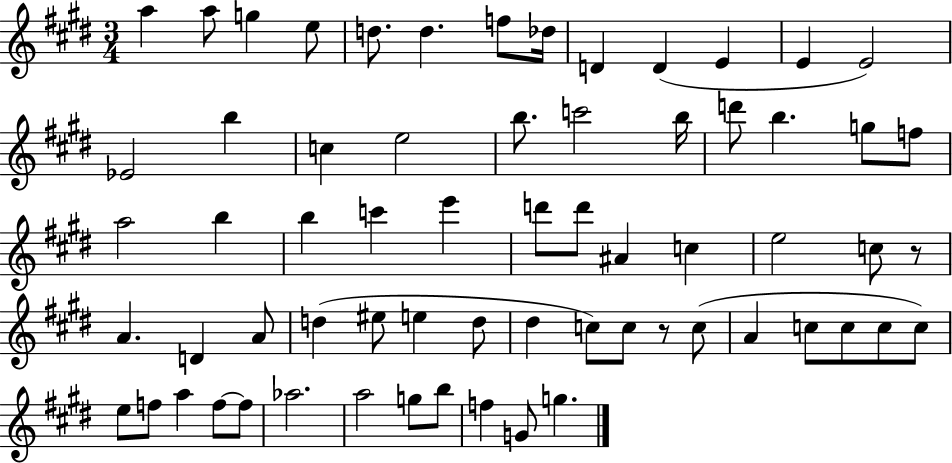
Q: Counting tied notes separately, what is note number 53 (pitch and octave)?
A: F5